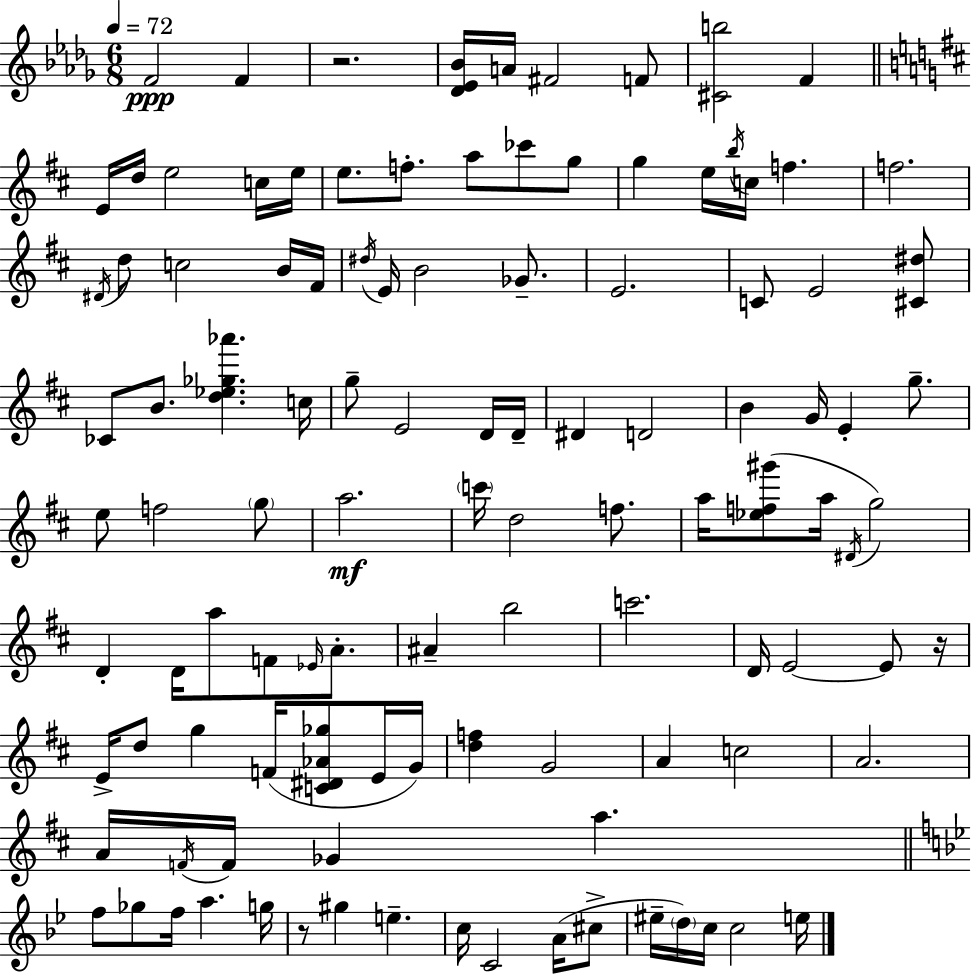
F4/h F4/q R/h. [Db4,Eb4,Bb4]/s A4/s F#4/h F4/e [C#4,B5]/h F4/q E4/s D5/s E5/h C5/s E5/s E5/e. F5/e. A5/e Cb6/e G5/e G5/q E5/s {B5/s} C5/s F5/q. F5/h. {D#4/s} D5/e C5/h B4/s F#4/s {D#5/s} E4/s B4/h Gb4/e. E4/h. C4/e E4/h [C#4,D#5]/e Cb4/e B4/e. [D5,Eb5,Gb5,Ab6]/q. C5/s G5/e E4/h D4/s D4/s D#4/q D4/h B4/q G4/s E4/q G5/e. E5/e F5/h G5/e A5/h. C6/s D5/h F5/e. A5/s [Eb5,F5,G#6]/e A5/s {D#4/s} G5/h D4/q D4/s A5/e F4/e {Eb4/s} A4/e. A#4/q B5/h C6/h. D4/s E4/h E4/e R/s E4/s D5/e G5/q F4/s [C4,D#4,Ab4,Gb5]/e E4/s G4/s [D5,F5]/q G4/h A4/q C5/h A4/h. A4/s {F4/s} F4/s Gb4/q A5/q. F5/e Gb5/e F5/s A5/q. G5/s R/e G#5/q E5/q. C5/s C4/h A4/s C#5/e E#5/s D5/s C5/s C5/h E5/s